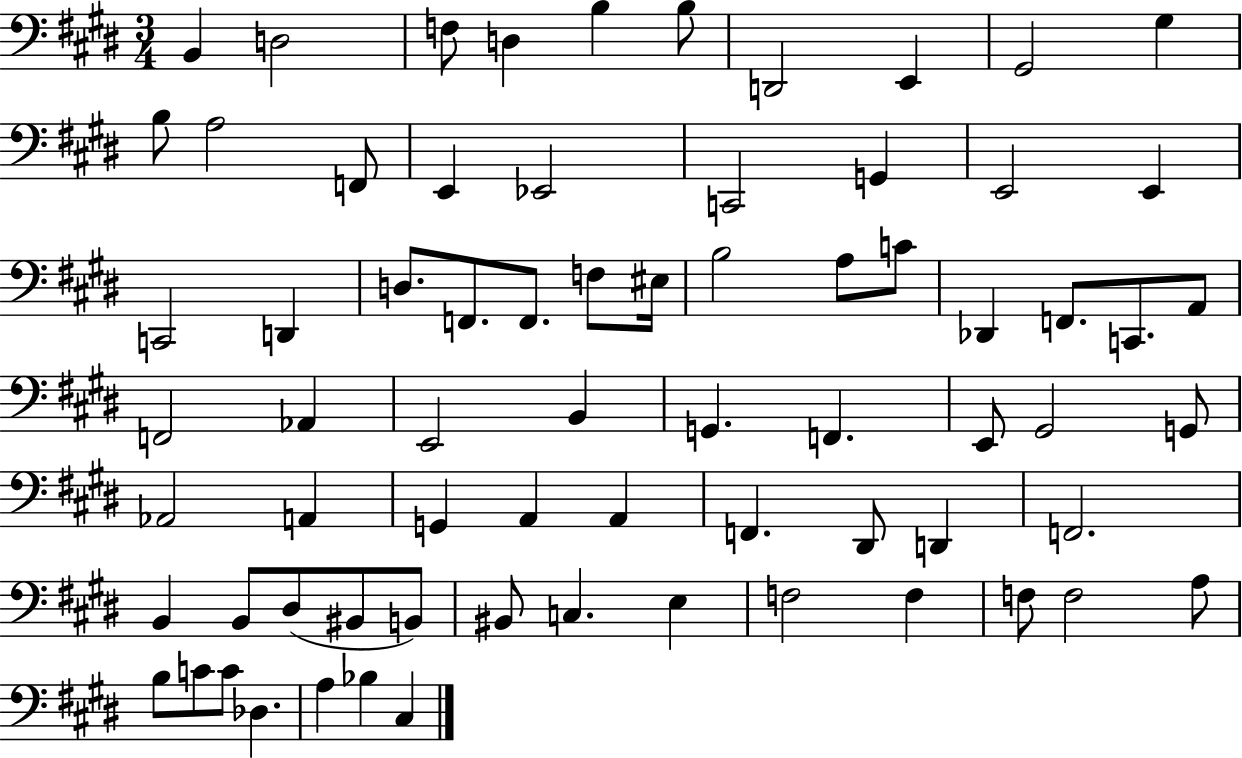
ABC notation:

X:1
T:
M:3/4
L:1/8
K:E clef=bass
B,,2 =D,4 | =F, =D,2 B,2 B, | =D,,4 E,,2 | G,,4 G,2 |
B, A,4 =F,, | E,,2 _E,,4 | =C,,4 =G,,2 | E,,4 E,,2 |
=C,,4 =D,,2 | =D,3/2 =F,,3/2 =F,,3/2 =F, ^E,/2 | B,4 A, =C | _D,,2 =F,,3/2 =C,,3/2 A,, |
=F,,4 _A,,2 | E,,4 B,,2 | =G,,3 =F,,3 | E,, G,,4 =G,, |
_A,,4 =A,,2 | =G,,2 A,,2 A,,2 | =F,,3 D,, =D,,2 | =F,,6 |
B,,2 B,, (D, ^B,, =B,,) | ^B,, =C,3 E,2 | =F,4 =F,2 | =F, =F,4 A, |
B, =C =C _D,3 | A,2 _B,2 C,2 |]